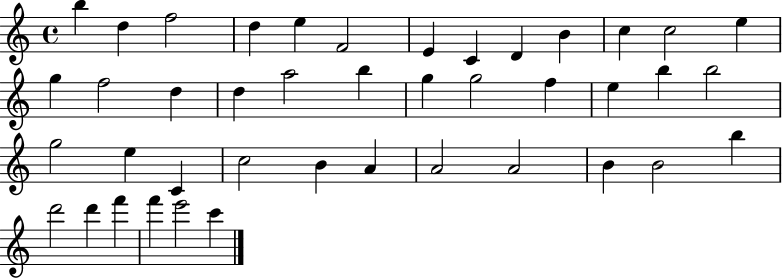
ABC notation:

X:1
T:
M:C
L:1/8
K:C
b2 d2 f4 | d2 e2 F4 | E2 C2 D2 B2 | c2 c4 e2 |
g2 f4 d2 | d2 a4 b2 | g2 g4 f2 | e2 b2 b4 |
g4 e2 C2 | c4 B2 A2 | A4 A4 | B2 B4 b2 |
d'4 d'2 f'2 | f'2 e'4 c'2 |]